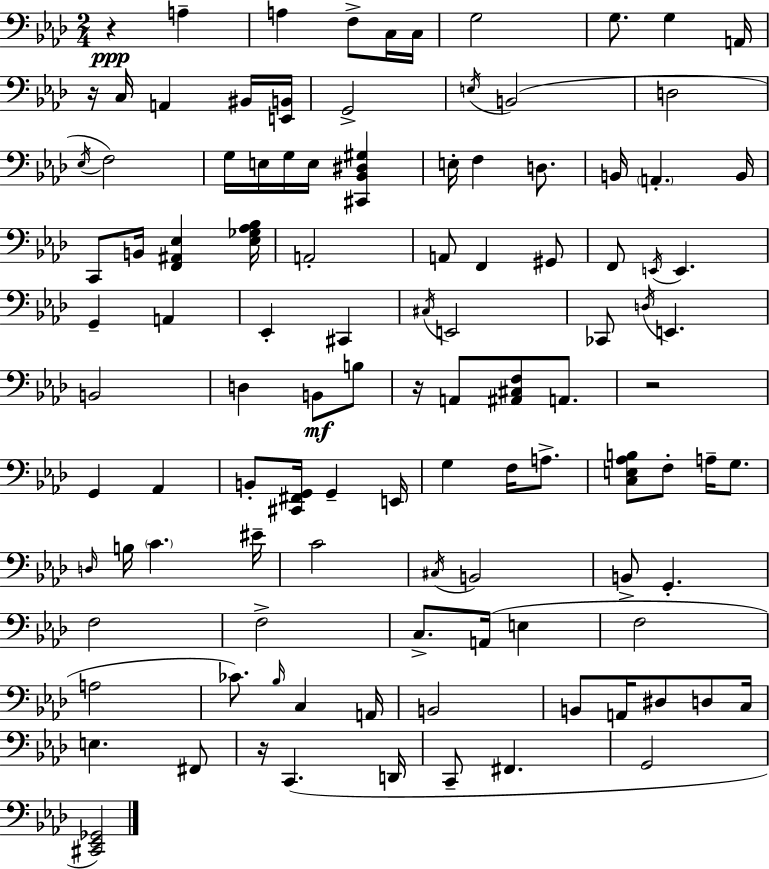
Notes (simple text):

R/q A3/q A3/q F3/e C3/s C3/s G3/h G3/e. G3/q A2/s R/s C3/s A2/q B#2/s [E2,B2]/s G2/h {E3/s} B2/h D3/h {Eb3/s} F3/h G3/s E3/s G3/s E3/s [C#2,Bb2,D#3,G#3]/q E3/s F3/q D3/e. B2/s A2/q. B2/s C2/e B2/s [F2,A#2,Eb3]/q [Eb3,Gb3,Ab3,Bb3]/s A2/h A2/e F2/q G#2/e F2/e {E2/s} E2/q. G2/q A2/q Eb2/q C#2/q {C#3/s} E2/h Cb2/e {D3/s} E2/q. B2/h D3/q B2/e B3/e R/s A2/e [A#2,C#3,F3]/e A2/e. R/h G2/q Ab2/q B2/e [C#2,F#2,G2]/s G2/q E2/s G3/q F3/s A3/e. [C3,E3,Ab3,B3]/e F3/e A3/s G3/e. {D3/s} B3/s C4/q. E#4/s C4/h {C#3/s} B2/h B2/e G2/q. F3/h F3/h C3/e. A2/s E3/q F3/h A3/h Cb4/e. {Bb3/s} C3/q A2/s B2/h B2/e A2/s D#3/e D3/e C3/s E3/q. F#2/e R/s C2/q. D2/s C2/e F#2/q. G2/h [C#2,Eb2,Gb2]/h